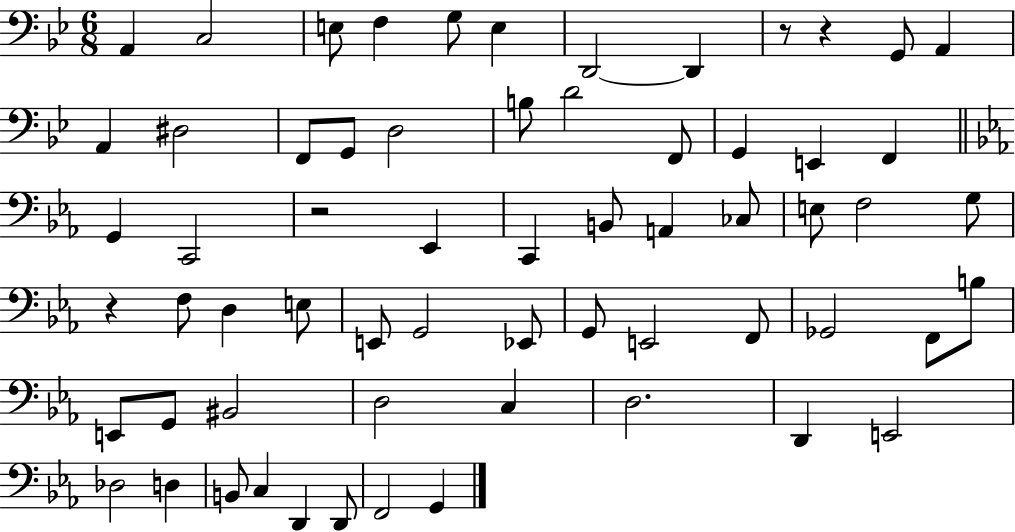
A2/q C3/h E3/e F3/q G3/e E3/q D2/h D2/q R/e R/q G2/e A2/q A2/q D#3/h F2/e G2/e D3/h B3/e D4/h F2/e G2/q E2/q F2/q G2/q C2/h R/h Eb2/q C2/q B2/e A2/q Cb3/e E3/e F3/h G3/e R/q F3/e D3/q E3/e E2/e G2/h Eb2/e G2/e E2/h F2/e Gb2/h F2/e B3/e E2/e G2/e B#2/h D3/h C3/q D3/h. D2/q E2/h Db3/h D3/q B2/e C3/q D2/q D2/e F2/h G2/q